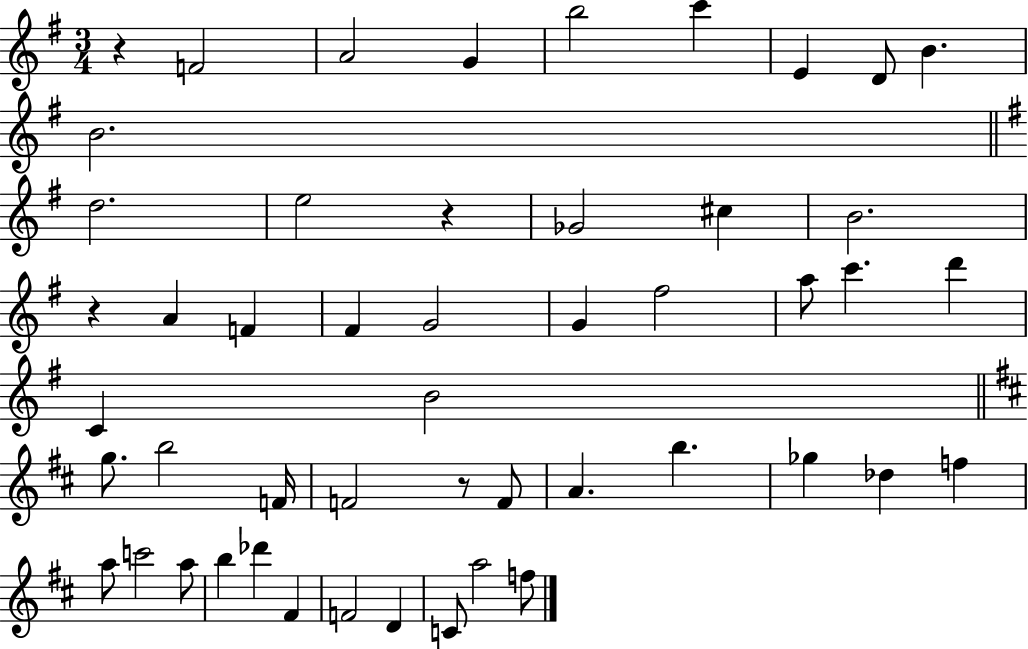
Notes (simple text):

R/q F4/h A4/h G4/q B5/h C6/q E4/q D4/e B4/q. B4/h. D5/h. E5/h R/q Gb4/h C#5/q B4/h. R/q A4/q F4/q F#4/q G4/h G4/q F#5/h A5/e C6/q. D6/q C4/q B4/h G5/e. B5/h F4/s F4/h R/e F4/e A4/q. B5/q. Gb5/q Db5/q F5/q A5/e C6/h A5/e B5/q Db6/q F#4/q F4/h D4/q C4/e A5/h F5/e